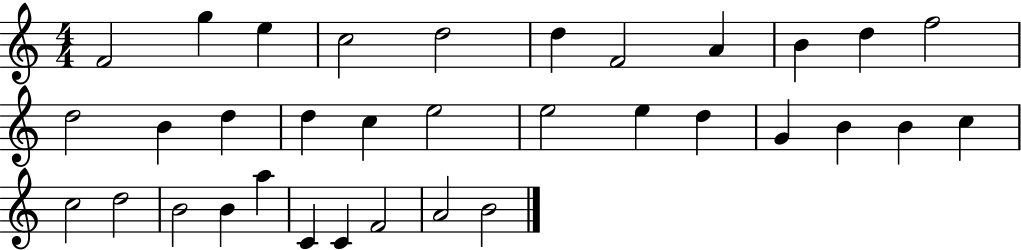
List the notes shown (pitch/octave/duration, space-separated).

F4/h G5/q E5/q C5/h D5/h D5/q F4/h A4/q B4/q D5/q F5/h D5/h B4/q D5/q D5/q C5/q E5/h E5/h E5/q D5/q G4/q B4/q B4/q C5/q C5/h D5/h B4/h B4/q A5/q C4/q C4/q F4/h A4/h B4/h